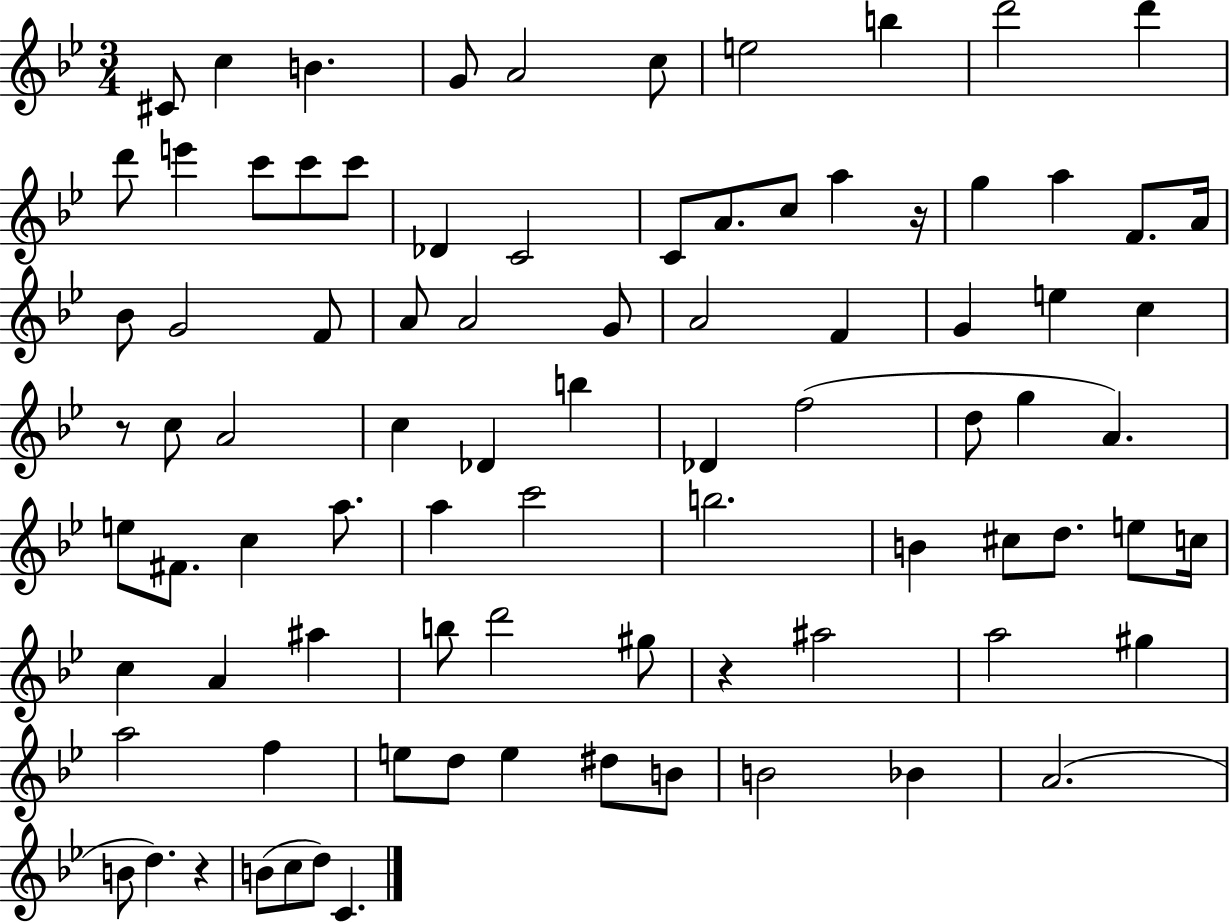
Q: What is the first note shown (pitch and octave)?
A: C#4